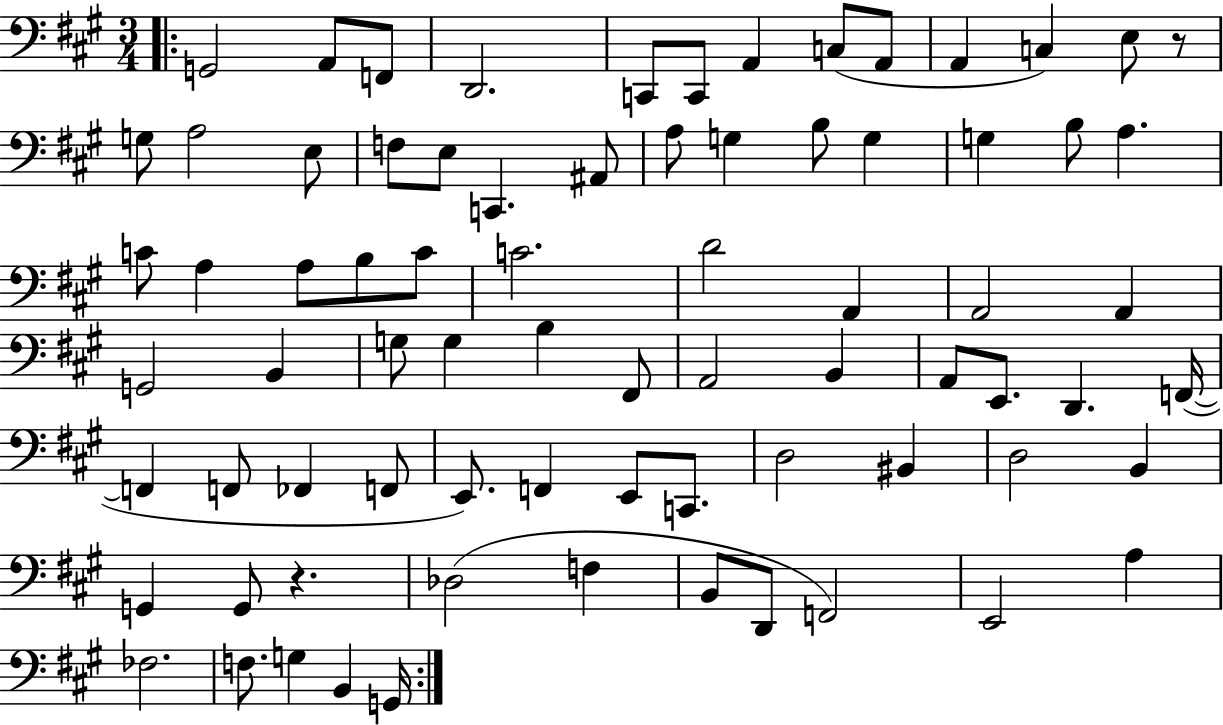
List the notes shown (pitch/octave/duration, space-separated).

G2/h A2/e F2/e D2/h. C2/e C2/e A2/q C3/e A2/e A2/q C3/q E3/e R/e G3/e A3/h E3/e F3/e E3/e C2/q. A#2/e A3/e G3/q B3/e G3/q G3/q B3/e A3/q. C4/e A3/q A3/e B3/e C4/e C4/h. D4/h A2/q A2/h A2/q G2/h B2/q G3/e G3/q B3/q F#2/e A2/h B2/q A2/e E2/e. D2/q. F2/s F2/q F2/e Fb2/q F2/e E2/e. F2/q E2/e C2/e. D3/h B#2/q D3/h B2/q G2/q G2/e R/q. Db3/h F3/q B2/e D2/e F2/h E2/h A3/q Fb3/h. F3/e. G3/q B2/q G2/s